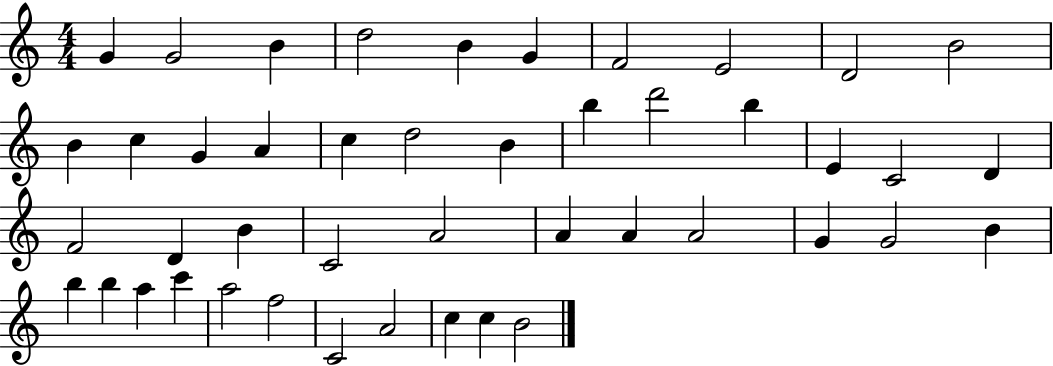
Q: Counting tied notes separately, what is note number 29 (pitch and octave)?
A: A4